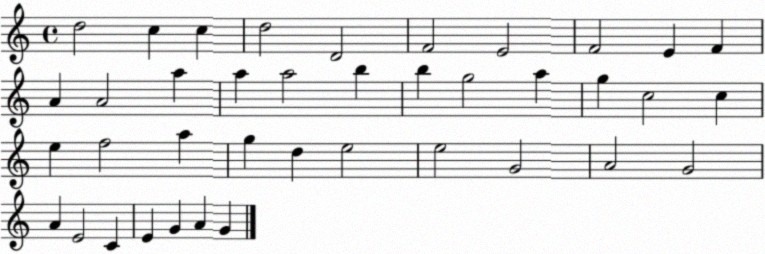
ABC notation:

X:1
T:
M:C
L:1/8
K:C
d4 c2 c2 | d4 D4 | F4 E4 | F4 E2 F2 |
A2 A4 a2 | a2 a4 b2 | b2 g4 a2 | g2 c4 c2 |
e2 f4 a2 | g2 d2 e4 | e4 G4 | A4 G4 |
A2 E4 C2 | E2 G2 A2 G2 |]